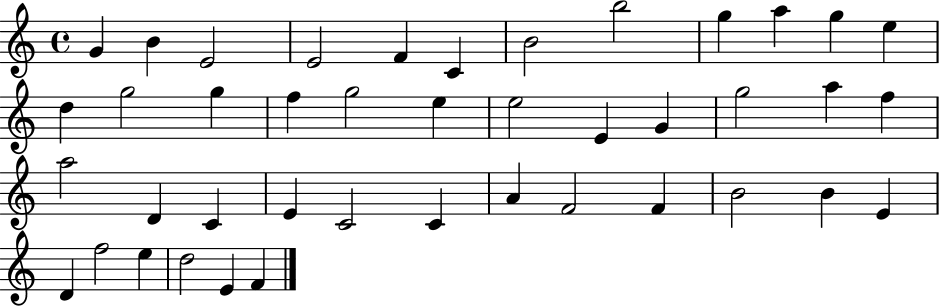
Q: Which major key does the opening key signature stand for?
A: C major